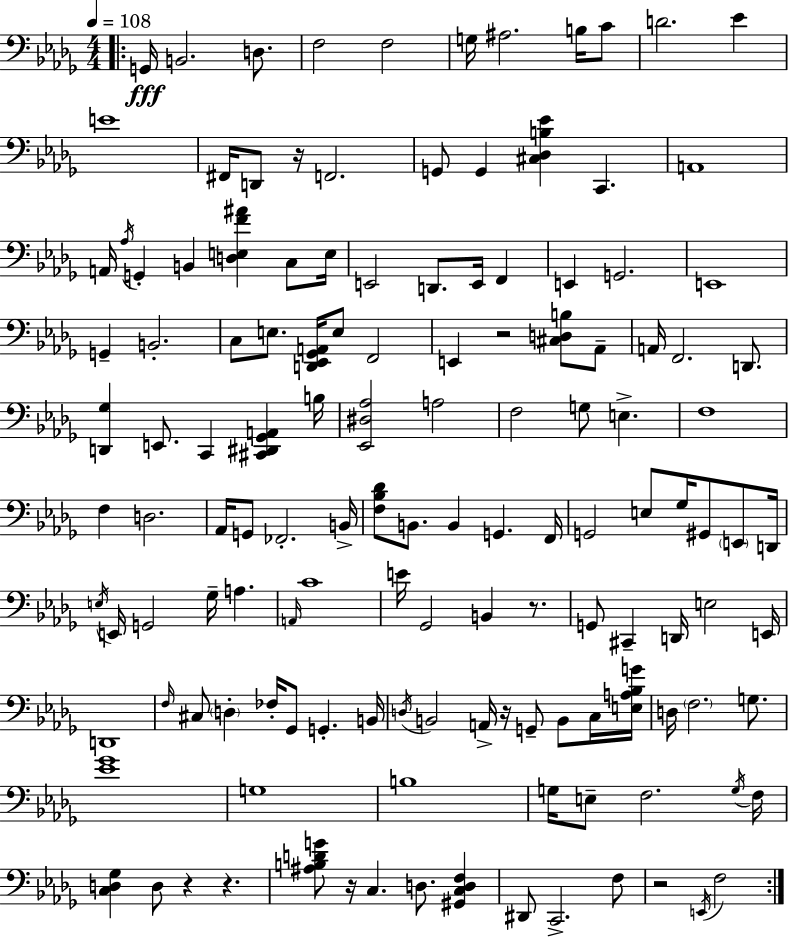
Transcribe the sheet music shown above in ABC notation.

X:1
T:
M:4/4
L:1/8
Q:1/4=108
K:Bbm clef=bass
|: !fff!=G,,/2 =B,,6 =D,3/2 | F,4 F,4 | =G,/2 ^A,6 =B,/2 C | =D6 E2 |
=E8 | ^F,,/2 =D,, z/2 =F,,6 | =G,, =G,,2 [^C,D,=B,E]2 =C,,3 | =A,,8 |
=A,,/2 {/_A,/2} .=G,,2 =B,,2 [=D,=E,F^A]2 C, =E,/2 | =E,,4 =D,,3/2 =E,,/2 F,,2 | =E,,2 =G,,6 | =E,,8 |
!tenuto!=G,,2 .=B,,6 | C, =E,3/2 [=D,,_E,,G,,=A,,]/2 =E, F,,4 | =E,,2 z4 [^C,=D,=B,] !tenuto!A,, | =A,,/2 F,,6 =D,,3/2 |
[=D,,G,]2 =E,,3/2 C,,2 [^C,,^D,,G,,=A,,]2 =B,/2 | [E,,^D,A,]4 =A,4 | F,4 =G, !accent!=E,3 | F,8 |
F,2 =D,6 | A,,/2 =G,, ._F,,6 !accent!=B,,/2 | [F,B,D] =B,,3/2 =B,,2 =G,,3 F,,/2 | =G,,4 =E, _G,/2 ^G,, =E,, =D,,/2 |
{/=E,/2} =E,,/2 =G,,4 !tenuto!_G,/2 =A,3 | {=A,,/2} C8 | =E/2 G,,4 =B,,2 z3/2 | =G,, !tenuto!^C,,2 =D,,/2 =E,4 =E,,/2 |
=D,,8 | {F,/2} ^C, .=D,2 ._F,/2 G,, .=G,,3 =B,,/2 | {/=D,/2} =B,,4 !accent!=A,,/2 z/2 !tenuto!=G,, =B,, C,/2 [=E,=A,_B,=G]/2 | =D,/2 F,6 =G,3/2 |
[EG]8 | =G,8 | =B,8 | =G,/2 !tenuto!=E, F,6 {/=G,/2} F,/2 |
[C,=D,G,]2 =D, z2 z3 | [^A,=B,=D=G] z/2 C,3 =D,3/2 [^G,,C,=D,F,]2 | ^D,, !accent!C,,6 F, | z4 {/=E,,/2} F,4 :|